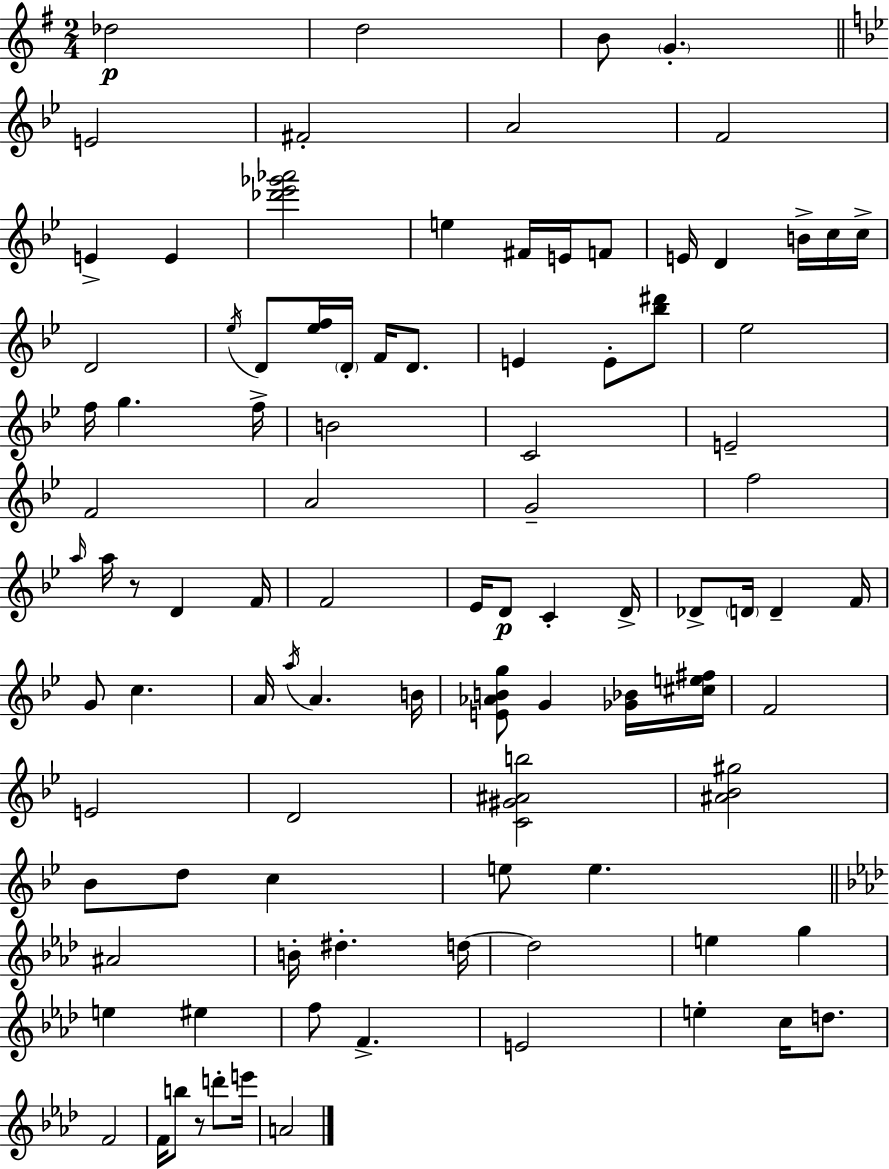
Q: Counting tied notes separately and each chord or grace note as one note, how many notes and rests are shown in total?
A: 97